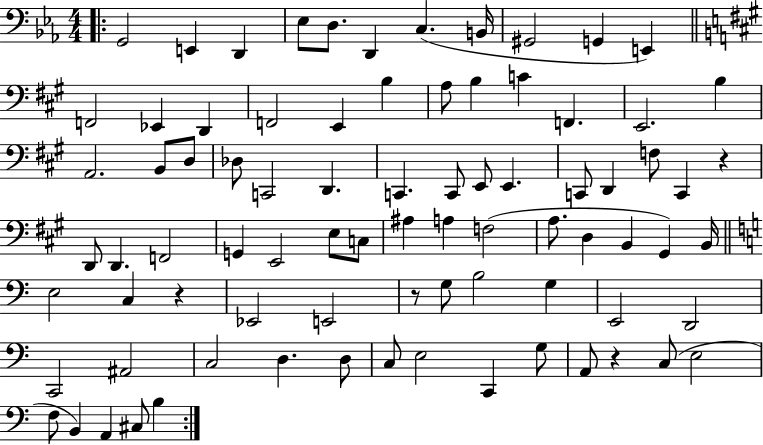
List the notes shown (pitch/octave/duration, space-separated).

G2/h E2/q D2/q Eb3/e D3/e. D2/q C3/q. B2/s G#2/h G2/q E2/q F2/h Eb2/q D2/q F2/h E2/q B3/q A3/e B3/q C4/q F2/q. E2/h. B3/q A2/h. B2/e D3/e Db3/e C2/h D2/q. C2/q. C2/e E2/e E2/q. C2/e D2/q F3/e C2/q R/q D2/e D2/q. F2/h G2/q E2/h E3/e C3/e A#3/q A3/q F3/h A3/e. D3/q B2/q G#2/q B2/s E3/h C3/q R/q Eb2/h E2/h R/e G3/e B3/h G3/q E2/h D2/h C2/h A#2/h C3/h D3/q. D3/e C3/e E3/h C2/q G3/e A2/e R/q C3/e E3/h F3/e B2/q A2/q C#3/e B3/q